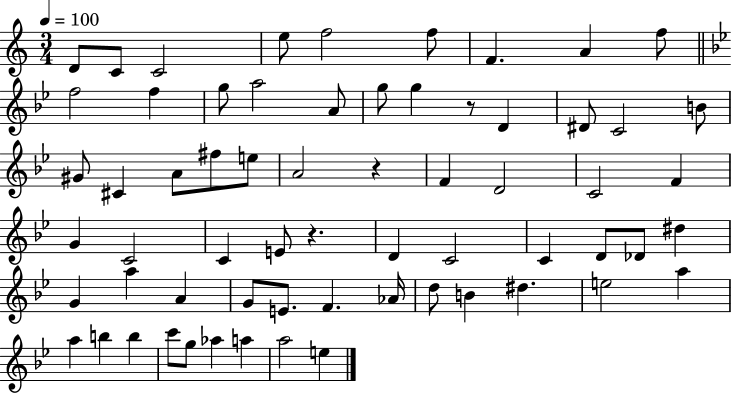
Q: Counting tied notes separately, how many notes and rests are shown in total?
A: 64